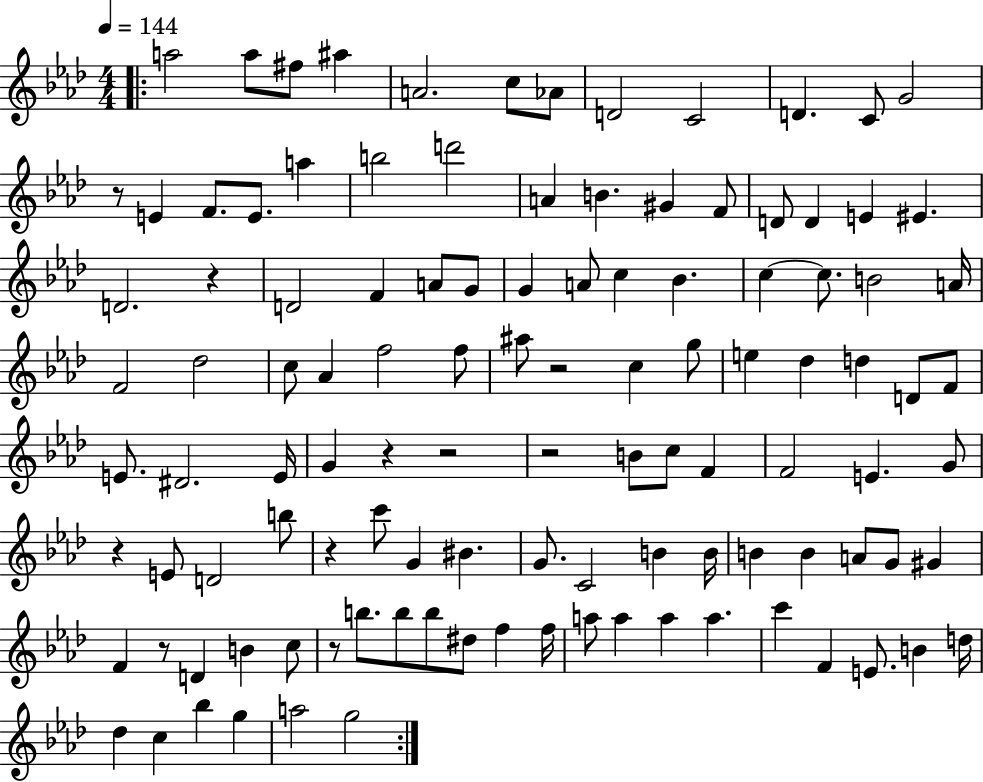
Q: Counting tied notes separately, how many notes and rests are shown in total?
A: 113